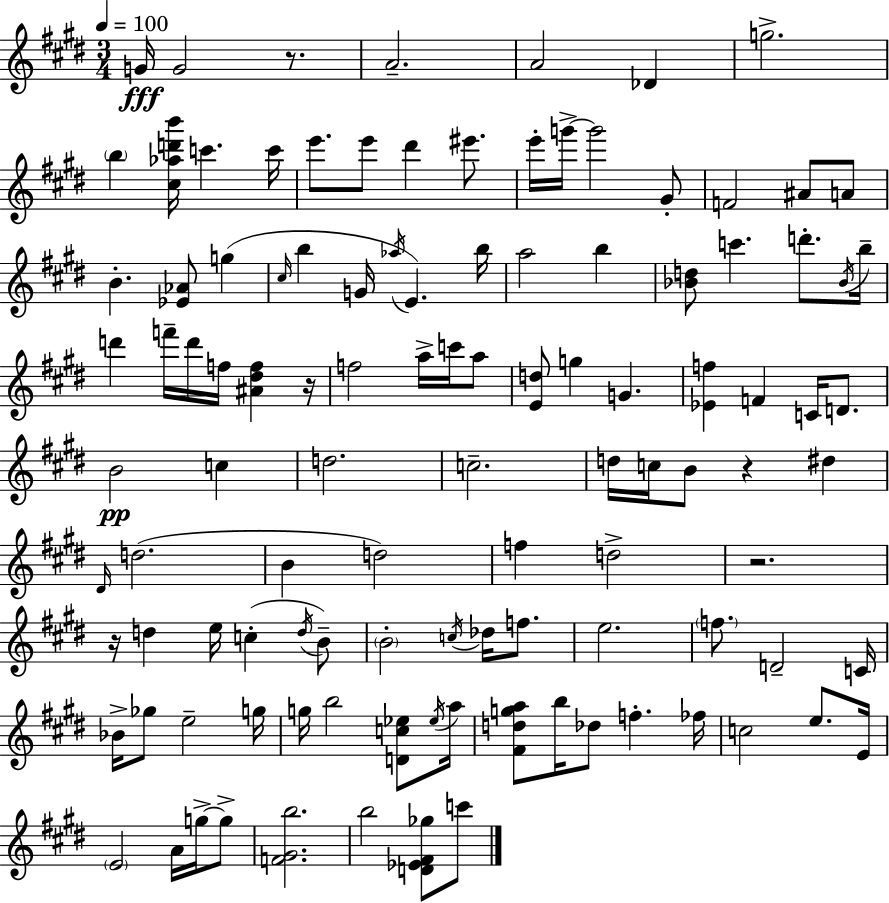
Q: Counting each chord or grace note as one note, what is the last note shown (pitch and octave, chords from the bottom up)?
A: C6